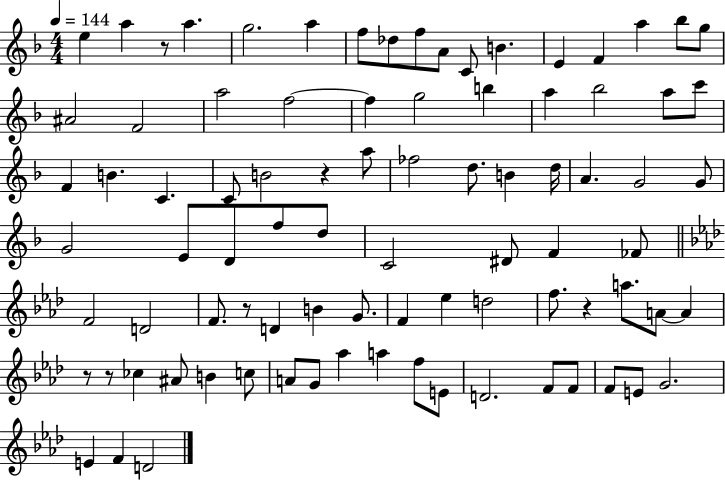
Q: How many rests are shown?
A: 6